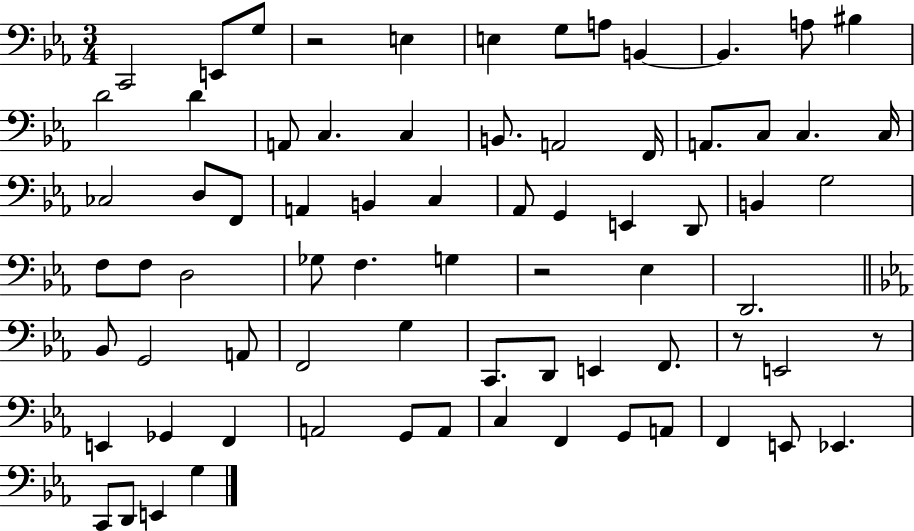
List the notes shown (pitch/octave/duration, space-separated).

C2/h E2/e G3/e R/h E3/q E3/q G3/e A3/e B2/q B2/q. A3/e B#3/q D4/h D4/q A2/e C3/q. C3/q B2/e. A2/h F2/s A2/e. C3/e C3/q. C3/s Cb3/h D3/e F2/e A2/q B2/q C3/q Ab2/e G2/q E2/q D2/e B2/q G3/h F3/e F3/e D3/h Gb3/e F3/q. G3/q R/h Eb3/q D2/h. Bb2/e G2/h A2/e F2/h G3/q C2/e. D2/e E2/q F2/e. R/e E2/h R/e E2/q Gb2/q F2/q A2/h G2/e A2/e C3/q F2/q G2/e A2/e F2/q E2/e Eb2/q. C2/e D2/e E2/q G3/q